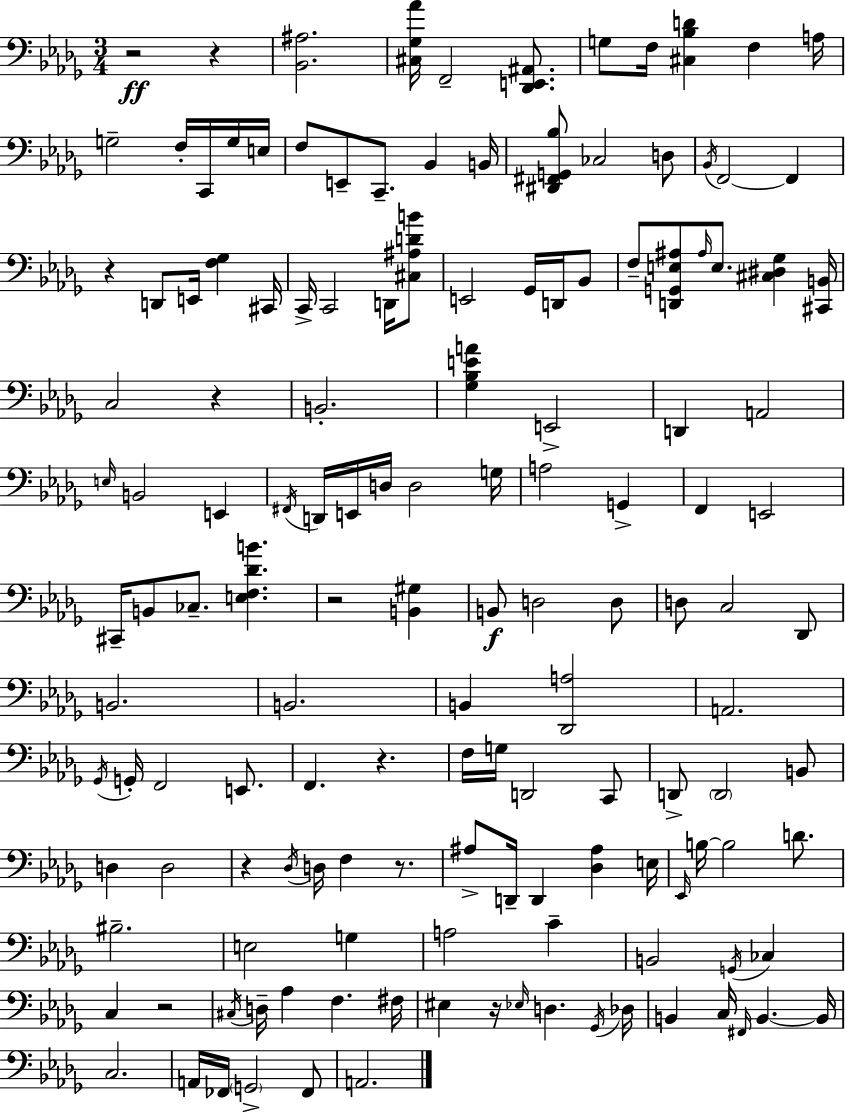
X:1
T:
M:3/4
L:1/8
K:Bbm clef=bass
!ff!z4 z2 | [B,,^A,]6 | [^C,G,A]/2 !tenuto!F,,4 [D,,=E,,^A,,]3/2 | =G, F,/2 [^C,B,=D]2 F,2 =A,/2 |
!tenuto!=G,4 .F,/2 C,,/2 =G,/2 =E,/2 | F, !tenuto!=E,, !tenuto!C,,3/2 B,,2 =B,,/2 | [^D,,^F,,=G,,B,] _C,4 =D, | {/B,,/2} F,,4- F,,2 |
z2 =D,, =E,,/2 [F,G,]2 ^C,,/2 | !accent!C,,/2 C,,4 =D,,/2 [^C,^A,=D=B] | =E,,4 G,,/2 =D,,/2 B,, | !tenuto!F, [=D,,=G,,=E,^A,] {^A,/2} =E,3/2 [^C,^D,_G,]2 [^C,,=B,,]/2 |
C,4 z2 | .=B,,6 | [G,B,=E=A]2 !accent!=E,,4 | =D,,2 =A,,4 |
{=E,/2} =B,,4 =E,,2 | {/^F,,/2} =D,,/2 =E,,/2 =D,/2 =D,4 =G,/2 | =A,4 !accent!=G,,2 | F,,2 =E,,4 |
!tenuto!^C,,/2 =B,, !tenuto!_C,3/2 [=E,F,D=B]3 | z4 [=B,,^G,]2 | !f!=B,, =D,4 =D, | =D, C,4 _D,, |
=B,,6 | =B,,6 | =B,,2 [D,,=A,]4 | =A,,6 |
{/G,,/2} .=G,,/2 F,,4 =E,,3/2 | F,,3 z3 | F,/2 =G,/2 =D,,4 C,, | !accent!=D,, =D,,4 =B,, |
=D,2 =D,4 | z2 {/D,/2} =D,/2 F,2 z3/2 | !accent!^A, !tenuto!=D,,/2 =D,,2 [_D,^A,]2 =E,/2 | {E,,/2} =B,/2- =B,4 =D3/2 |
!tenuto!^B,6 | =E,4 =G,2 | =A,4 !tenuto!C2 | =B,,4 {/=G,,/2} _C,2 |
C,2 z4 | {/^C,/2} !tenuto!=D,/2 A,2 F,3 ^F,/2 | ^E,2 z/2 {_E,/2} =D,3 {/G,,/2} _D,/2 | =B,,2 C,/2 {^F,,/2} =B,,3- =B,,/2 |
C,6 | =A,,/2 _F,,/2 !accent!=G,,4 _F,, | =A,,6 |]